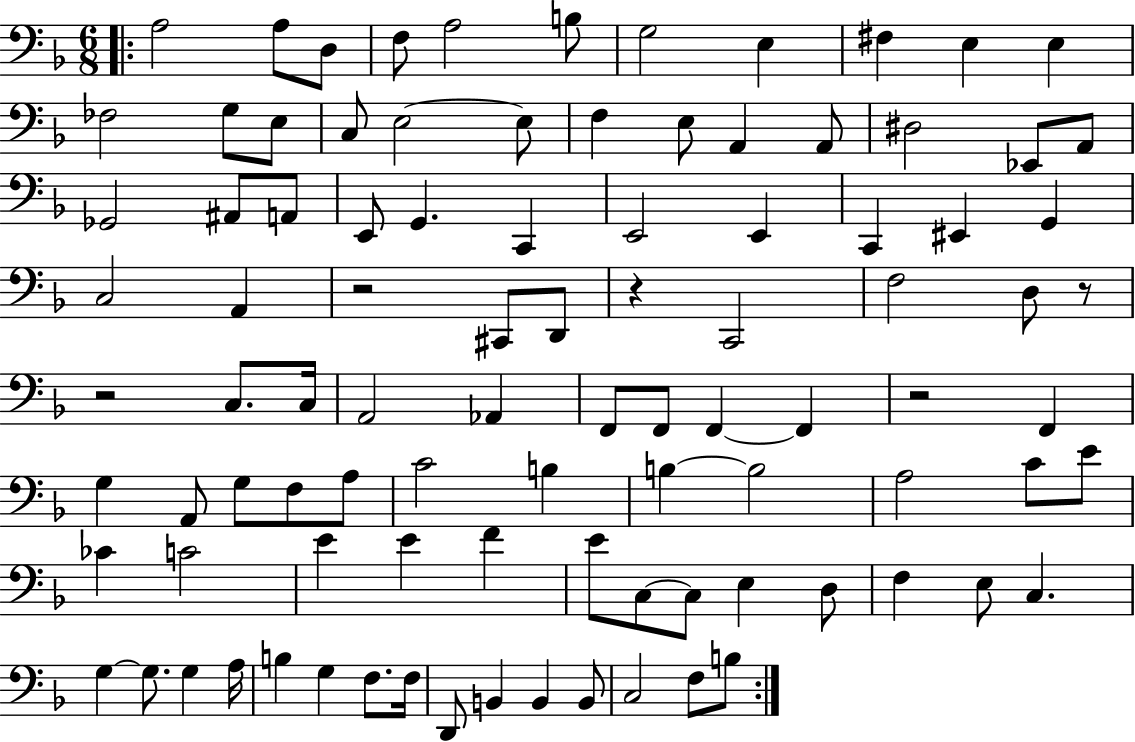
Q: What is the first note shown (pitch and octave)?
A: A3